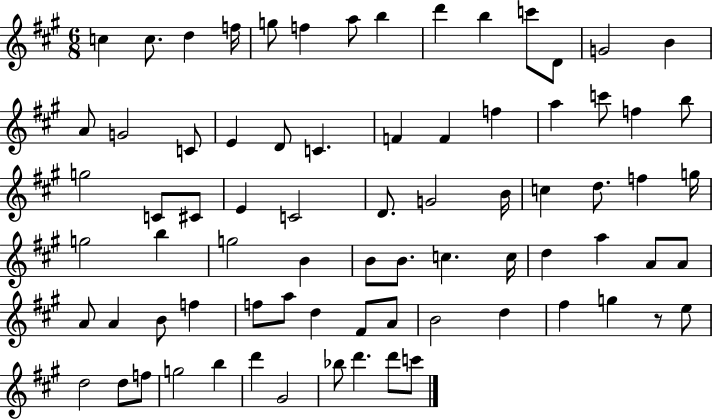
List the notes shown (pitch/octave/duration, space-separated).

C5/q C5/e. D5/q F5/s G5/e F5/q A5/e B5/q D6/q B5/q C6/e D4/e G4/h B4/q A4/e G4/h C4/e E4/q D4/e C4/q. F4/q F4/q F5/q A5/q C6/e F5/q B5/e G5/h C4/e C#4/e E4/q C4/h D4/e. G4/h B4/s C5/q D5/e. F5/q G5/s G5/h B5/q G5/h B4/q B4/e B4/e. C5/q. C5/s D5/q A5/q A4/e A4/e A4/e A4/q B4/e F5/q F5/e A5/e D5/q F#4/e A4/e B4/h D5/q F#5/q G5/q R/e E5/e D5/h D5/e F5/e G5/h B5/q D6/q G#4/h Bb5/e D6/q. D6/e C6/e